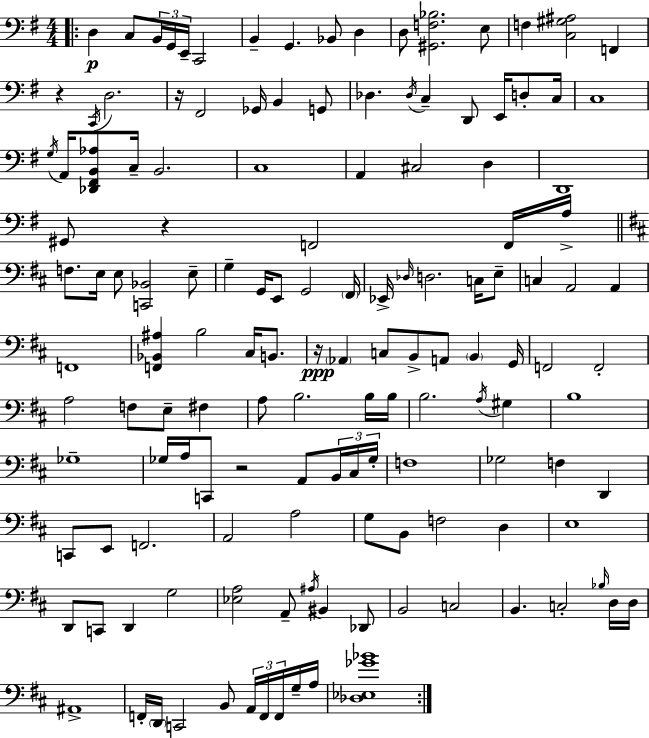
D3/q C3/e 3(B2/s G2/s E2/s) C2/h B2/q G2/q. Bb2/e D3/q D3/e [G#2,F3,Bb3]/h. E3/e F3/q [C3,G#3,A#3]/h F2/q R/q {C2/s} D3/h. R/s F#2/h Gb2/s B2/q G2/e Db3/q. {Db3/s} C3/q D2/e E2/s D3/e C3/s C3/w {G3/s} A2/s [Db2,F#2,B2,Ab3]/e C3/s B2/h. C3/w A2/q C#3/h D3/q D2/w G#2/e R/q F2/h F2/s A3/s F3/e. E3/s E3/e [C2,Bb2]/h E3/e G3/q G2/s E2/e G2/h F#2/s Eb2/s {Db3/s} D3/h. C3/s E3/e C3/q A2/h A2/q F2/w [F2,Bb2,A#3]/q B3/h C#3/s B2/e. R/s Ab2/q C3/e B2/e A2/e B2/q G2/s F2/h F2/h A3/h F3/e E3/e F#3/q A3/e B3/h. B3/s B3/s B3/h. {A3/s} G#3/q B3/w Gb3/w Gb3/s A3/s C2/e R/h A2/e 3(B2/s C#3/s Gb3/s) F3/w Gb3/h F3/q D2/q C2/e E2/e F2/h. A2/h A3/h G3/e B2/e F3/h D3/q E3/w D2/e C2/e D2/q G3/h [Eb3,A3]/h A2/e {A#3/s} B#2/q Db2/e B2/h C3/h B2/q. C3/h {Bb3/s} D3/s D3/s A#2/w F2/s D2/s C2/h B2/e 3(A2/s F2/s F2/s) G3/s A3/s [Db3,Eb3,Gb4,Bb4]/w